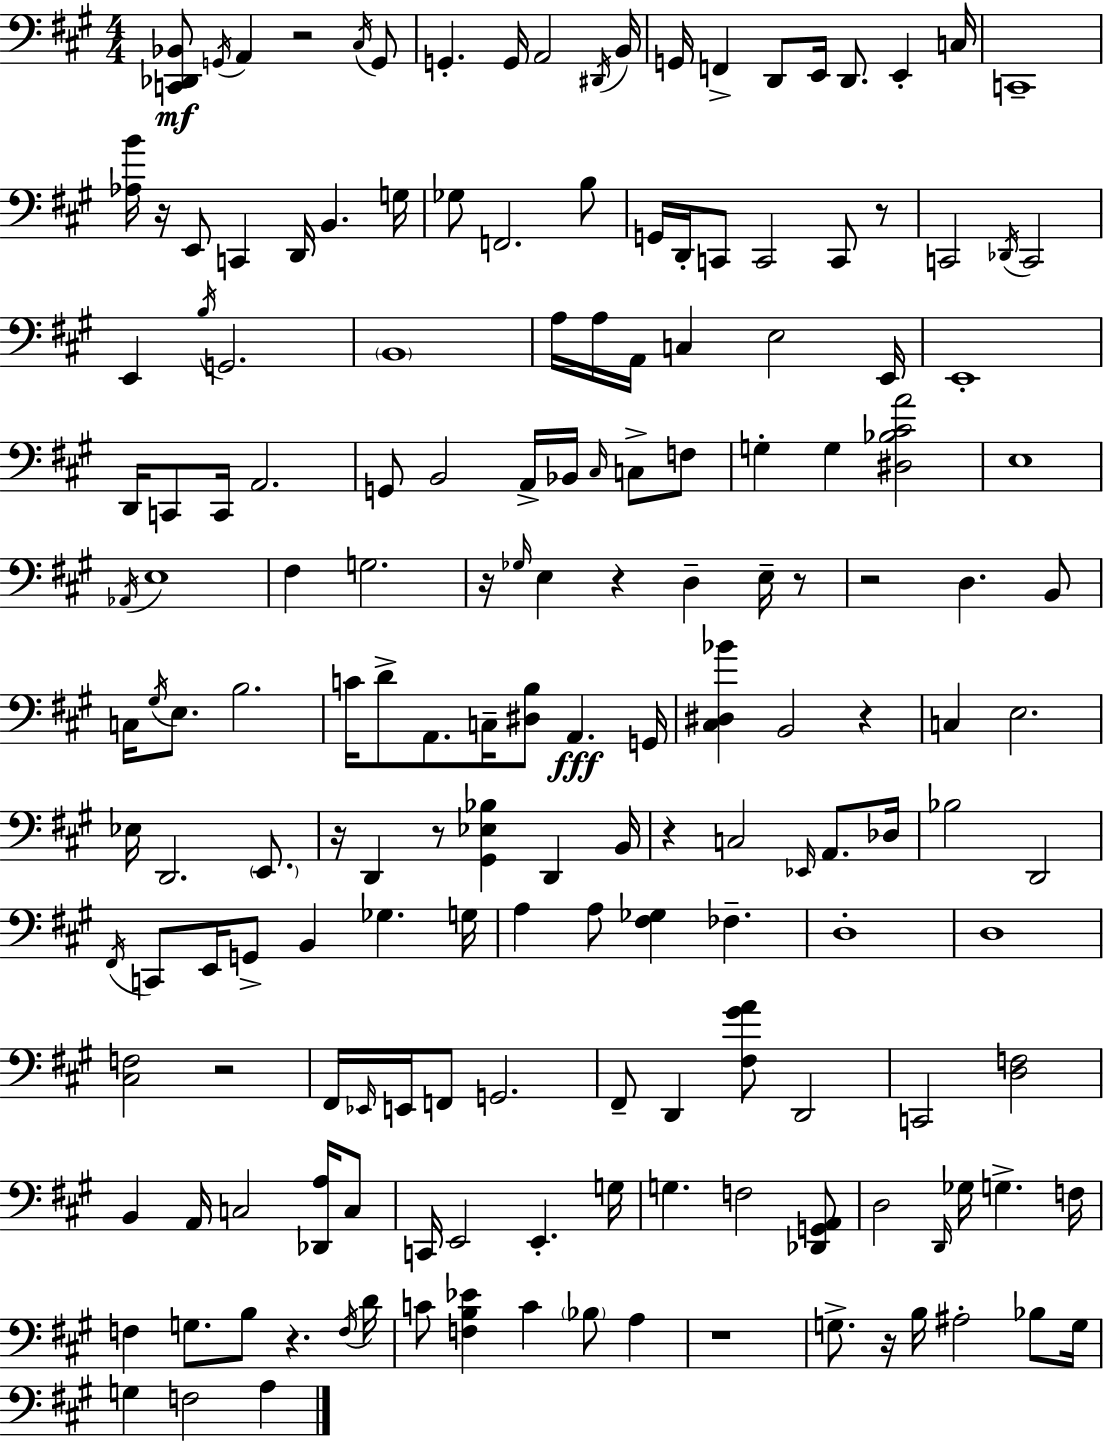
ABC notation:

X:1
T:
M:4/4
L:1/8
K:A clef=bass
!mf![=C,,_D,,_B,,] {/=G,,/2} A,,2 z4 {/^C,/2} =G,, | .=G,,3 =G,,/2 A,,4 {/^D,,/2} B,,/2 | =G,,/2 !accent!=F,,2 D,, E,,/2 D,,3/2 .E,,2 =C,/2 | !tenuto!=C,,8 |
[_A,B]/2 z/2 E,, =C,,2 D,,/2 B,,3 =G,/2 | _G, =F,,6 B, | =G,,/2 .D,,/2 =C,, =C,,4 =C,, z | =C,,4 {/_D,,/2} =C,,4 |
E,,2 {/B,/2} =G,,6 | B,,8 | A,/2 A,/2 A,,/2 =C,2 E,4 E,,/2 | .E,,8 |
D,,/2 =C,, =C,,/2 A,,6 | =G,, B,,4 !accent!A,,/2 _B,,/2 {C,/2} !accent!=C, =F, | .=G,2 =G,2 [^D,_B,CA]4 | E,8 |
{/_A,,/2} E,8 | F,2 =G,6 | z/2 {_G,/2} E,2 z2 !tenuto!D,2 !tenuto!E,/2 z | z4 D,3 B,, |
=C,/2 {/G,/2} E,3/2 B,6 | =C/2 !accent!D A,,3/2 !tenuto!=C,/2 [^D,B,] !fff!A,,3 =G,,/2 | [C,^D,_B]2 =B,,4 z2 | =C,2 E,6 |
_E,/2 D,,6 =E,,3/2 | z/2 D,,2 z [G,,_E,_B,]2 D,,2 =B,,/2 | z2 =C,4 {_E,,/2} A,,3/2 _D,/2 | _B,4 D,,4 |
{/F,,/2} =C,, E,,/2 !accent!=G,, B,,2 _G,3 =G,/2 | A,2 A, [F,_G,]2 !tenuto!_F,3 | .D,8 | D,8 |
[C,=F,]4 z4 | F,,/2 {_E,,/2} =E,,/2 =F,, =G,,6 | !tenuto!F,, D,,2 [F,GA] D,,4 | =C,,4 [D,=F,]4 |
B,,2 A,,/2 =C,4 [_D,,A,]/2 =C, | =C,,/2 E,,4 .E,,3 =G,/2 | =G,3 =F,4 [_D,,=G,,A,,] | D,4 {D,,/2} _G,/2 !accent!=G,3 =F,/2 |
=F,2 =G,3/2 B, z3 {/=F,/2} D/2 | =C [=F,B,_E]2 =C2 _B, A,2 | z8 | !accent!=G,3/2 z/2 B,/2 .^A,4 _B, =G,/2 |
=G,2 =F,4 A,2 |]